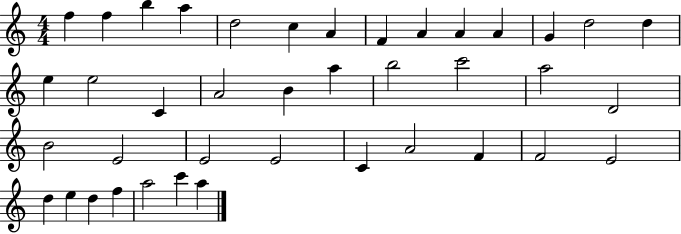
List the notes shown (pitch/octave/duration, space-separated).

F5/q F5/q B5/q A5/q D5/h C5/q A4/q F4/q A4/q A4/q A4/q G4/q D5/h D5/q E5/q E5/h C4/q A4/h B4/q A5/q B5/h C6/h A5/h D4/h B4/h E4/h E4/h E4/h C4/q A4/h F4/q F4/h E4/h D5/q E5/q D5/q F5/q A5/h C6/q A5/q